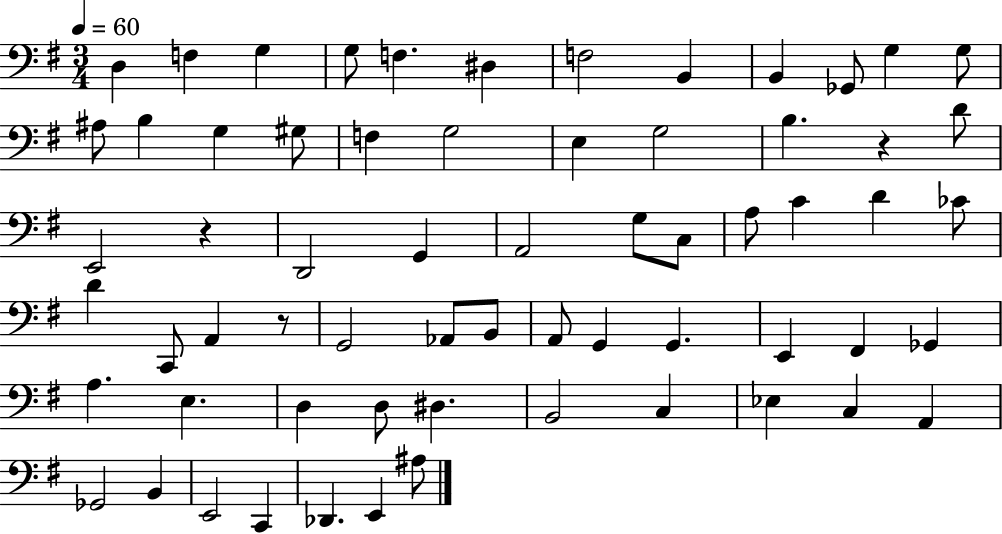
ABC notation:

X:1
T:
M:3/4
L:1/8
Q:1/4=60
K:G clef=bass
D,2 =F,2 G,2 | G, =F,3 ^D,2 | =F,4 B,,2 | B,,2 _G,, =G,2 =G, |
^A, B,2 G,2 ^G, | =F,2 G,4 | E,2 G,4 | B,3 z2 D |
E,,4 z2 | D,,4 G,,2 | A,,4 G, C, | A, C2 D2 _C |
D2 C,, A,,2 z | G,,4 _A,, B,, | A,, G,,2 G,,3 | E,,2 F,,2 _G,,2 |
A,3 E,3 | D,2 D, ^D,3 | B,,4 C,2 | _E,2 C,2 A,,2 |
_G,,4 B,,2 | E,,4 C,,2 | _D,,3 E,,2 ^A, |]